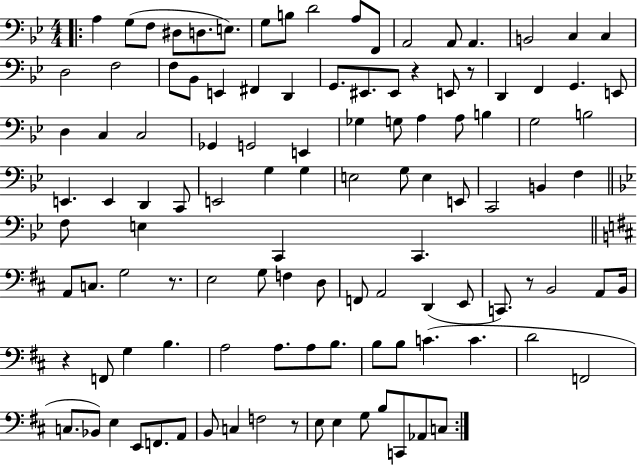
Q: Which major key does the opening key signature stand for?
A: Bb major